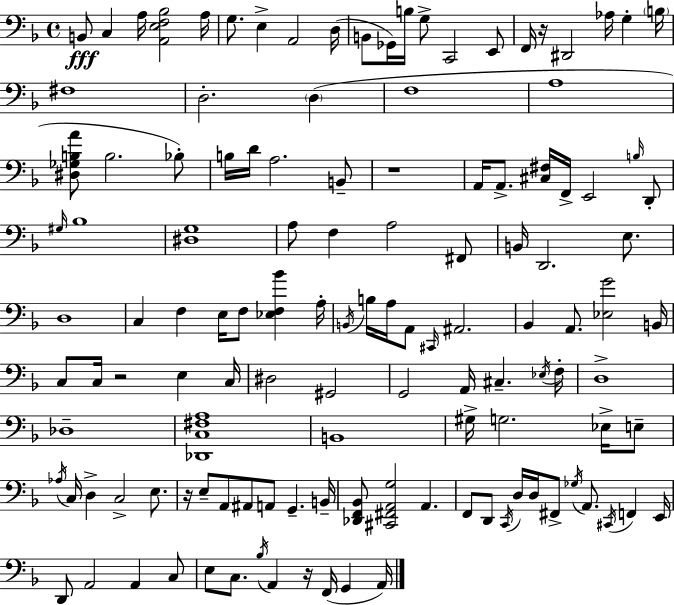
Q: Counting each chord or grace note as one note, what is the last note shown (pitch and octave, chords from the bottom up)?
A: A2